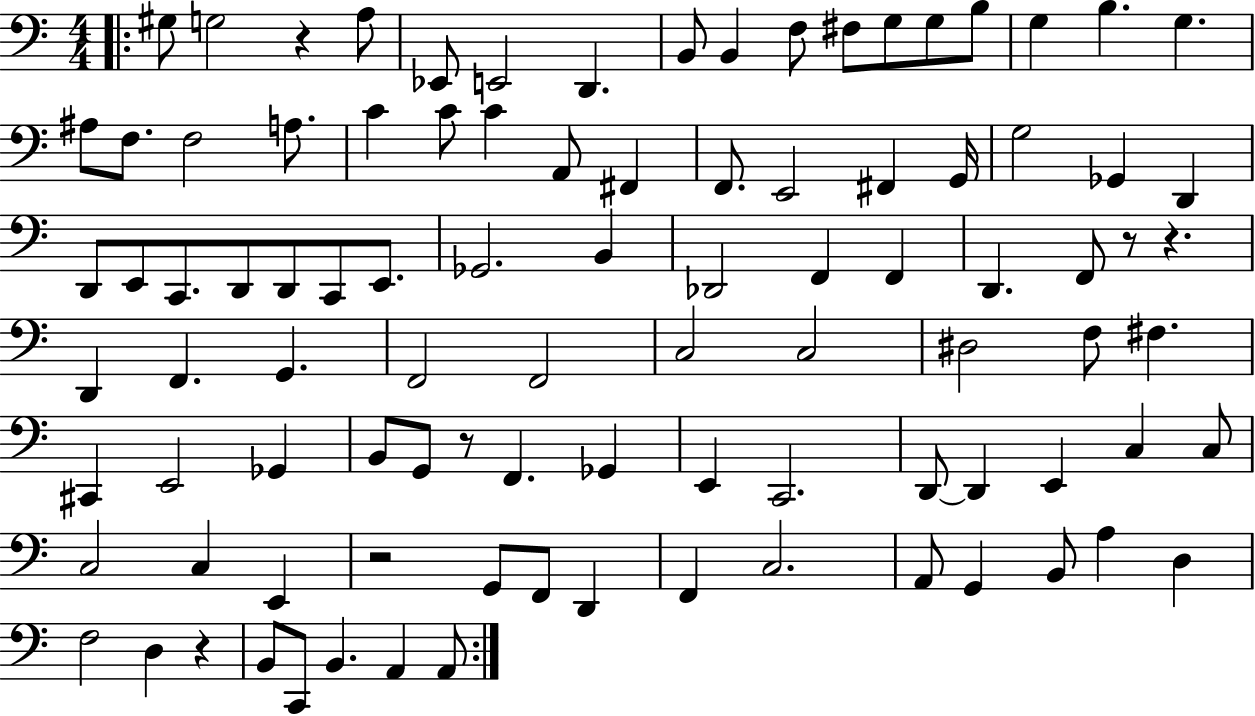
{
  \clef bass
  \numericTimeSignature
  \time 4/4
  \key c \major
  \repeat volta 2 { \bar ".|:" gis8 g2 r4 a8 | ees,8 e,2 d,4. | b,8 b,4 f8 fis8 g8 g8 b8 | g4 b4. g4. | \break ais8 f8. f2 a8. | c'4 c'8 c'4 a,8 fis,4 | f,8. e,2 fis,4 g,16 | g2 ges,4 d,4 | \break d,8 e,8 c,8. d,8 d,8 c,8 e,8. | ges,2. b,4 | des,2 f,4 f,4 | d,4. f,8 r8 r4. | \break d,4 f,4. g,4. | f,2 f,2 | c2 c2 | dis2 f8 fis4. | \break cis,4 e,2 ges,4 | b,8 g,8 r8 f,4. ges,4 | e,4 c,2. | d,8~ d,4 e,4 c4 c8 | \break c2 c4 e,4 | r2 g,8 f,8 d,4 | f,4 c2. | a,8 g,4 b,8 a4 d4 | \break f2 d4 r4 | b,8 c,8 b,4. a,4 a,8 | }
}